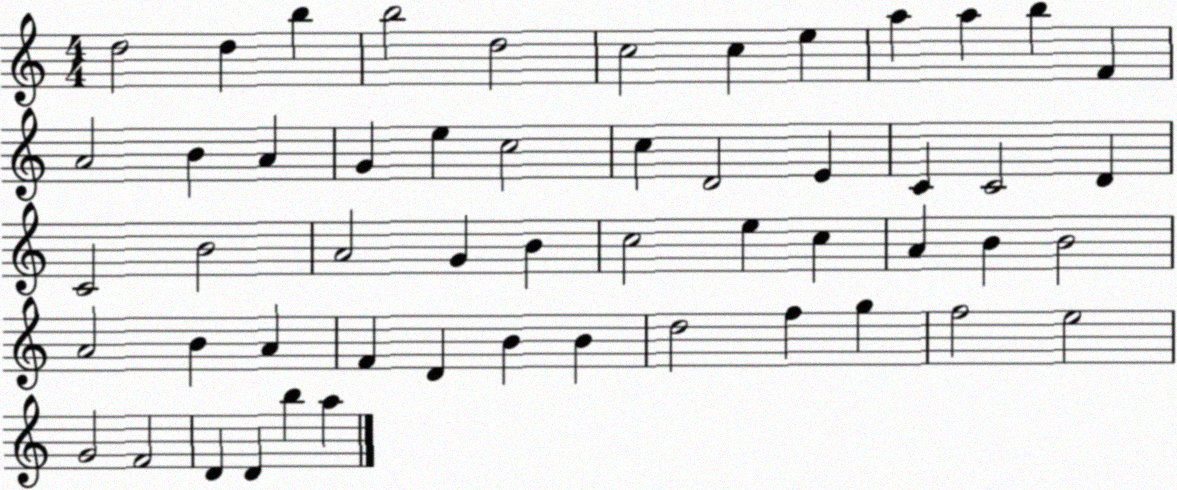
X:1
T:
M:4/4
L:1/8
K:C
d4 d2 b2 | b4 d4 | c4 c2 e2 | a2 a2 b2 F2 |
A4 B2 A2 | G2 e2 c4 | c2 D4 E2 | C2 C4 D2 |
C4 B4 | A4 G2 B2 | c4 e2 c2 | A2 B2 B4 |
A4 B2 A2 | F2 D2 B2 B2 | d4 f2 g2 | f4 e4 |
G4 F4 | D2 D2 b2 a2 |]